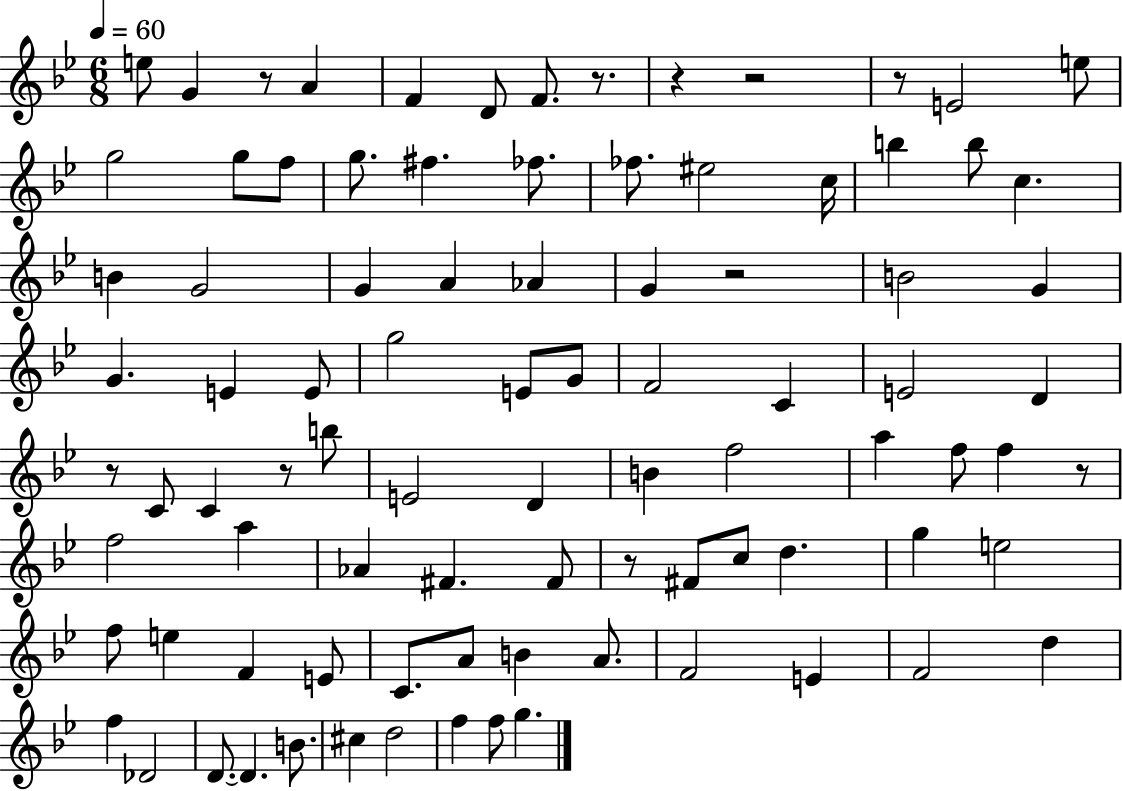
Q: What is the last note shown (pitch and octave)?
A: G5